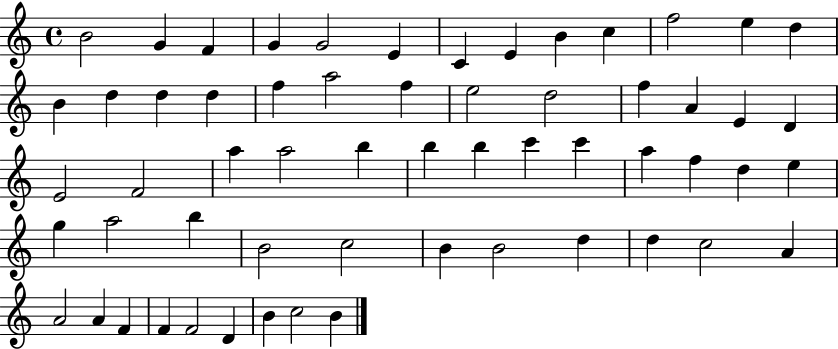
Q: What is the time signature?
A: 4/4